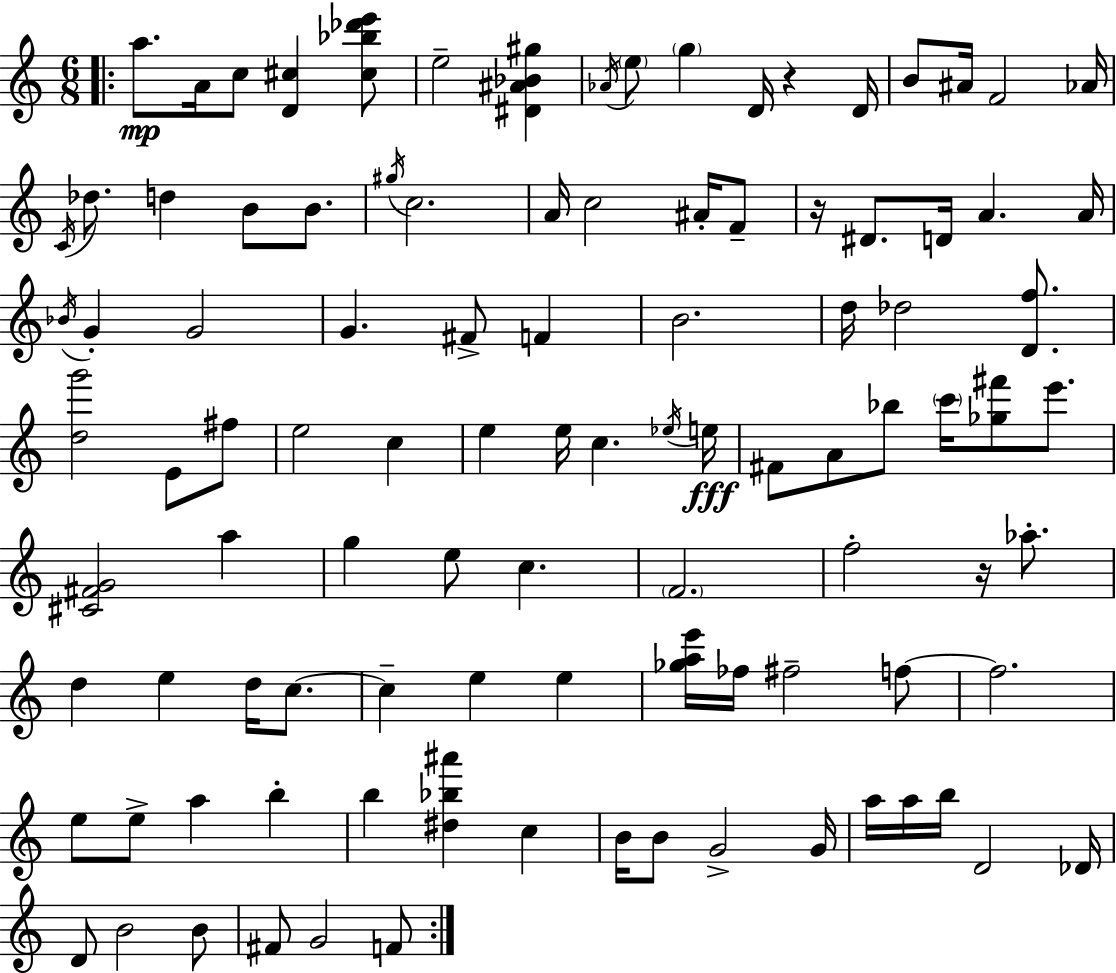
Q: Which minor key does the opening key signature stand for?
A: A minor